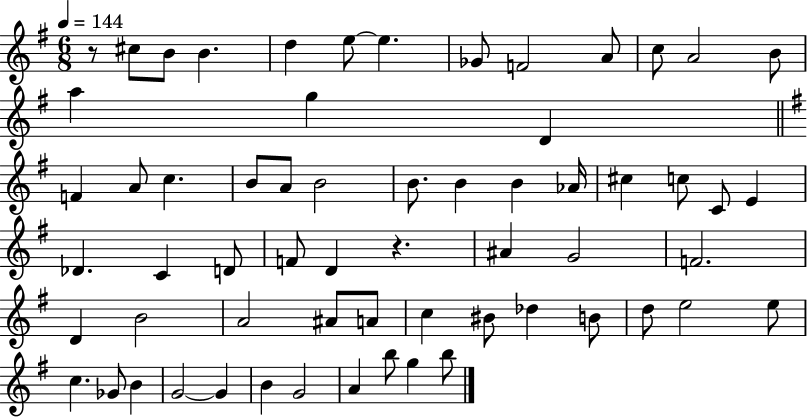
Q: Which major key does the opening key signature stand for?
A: G major